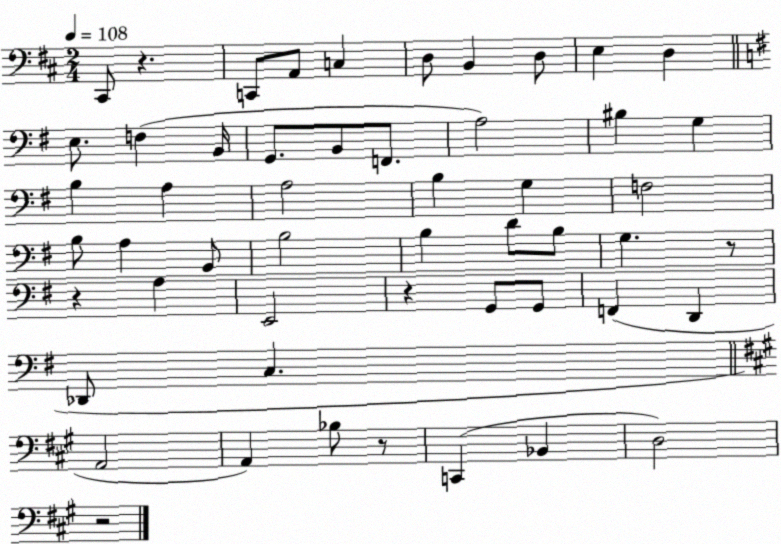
X:1
T:
M:2/4
L:1/8
Q:1/4=108
K:D clef=bass
C,, z3 | =C,, A,, =C,2 | D, B,,2 D, | E,2 D,2 ||
K:G clef=bass
E,3/2 (=F,2 B,,/2 | G,,3/2 B,, =F,,3/2 | A,4) | ^B,2 G,2 |
B,2 A,2 | A,4 | B,2 G,2 | =F,4 |
B, A,2 B,, | B,4 | B,2 D B, | G,3 z |
z2 A,2 | E,,4 | z2 G,, G,, | (=F,,2 D,,2 |
_D,, C,3 ||
K:A clef=bass
A,,4 | A,,2) _B, z | (=C,,2 _B,,2 | D,4) |
z4 |]